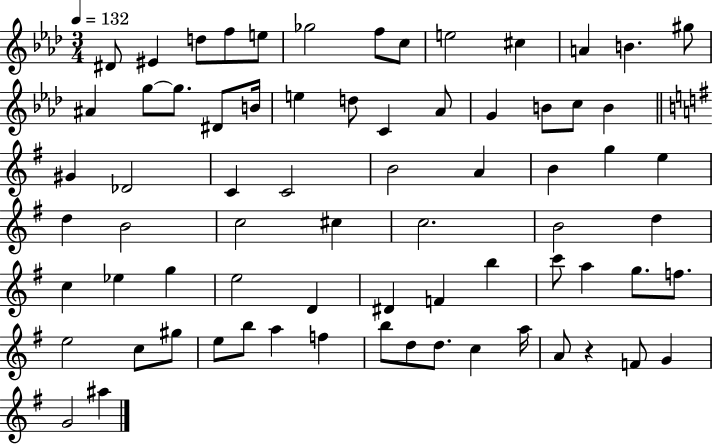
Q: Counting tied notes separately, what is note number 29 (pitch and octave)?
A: C4